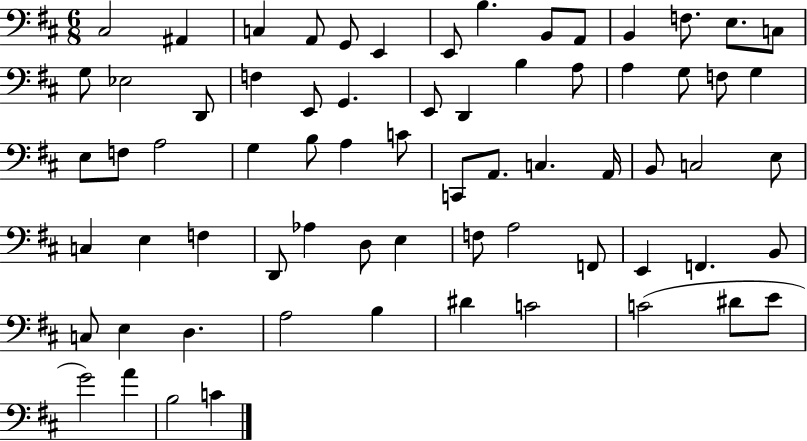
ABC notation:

X:1
T:
M:6/8
L:1/8
K:D clef=bass
C,4 ^A,,2 | =C,2 A,, G,, E,,2 | E,, B,3 B,, A,, | B,,2 =F,3/2 E,3/2 =C, |
G, _E,4 D,, | =F,2 E,, G,,3 | E,, D,,2 B,2 A, | A,2 G, =F, G,2 |
E, =F, A,4 | G,2 B, A,2 =C | =C,, A,,3/2 =C,3 A,,/2 | B,, =C,4 E, |
=C,2 E,2 =F,2 | D,, _A,2 D, E,2 | =F, A,4 =F,, | E,,2 =F,,3 B,, |
=C, E,2 D,3 | A,4 B,2 | ^D2 =C4 | (=C4 ^D E |
G4) A2 | B,4 =C2 |]